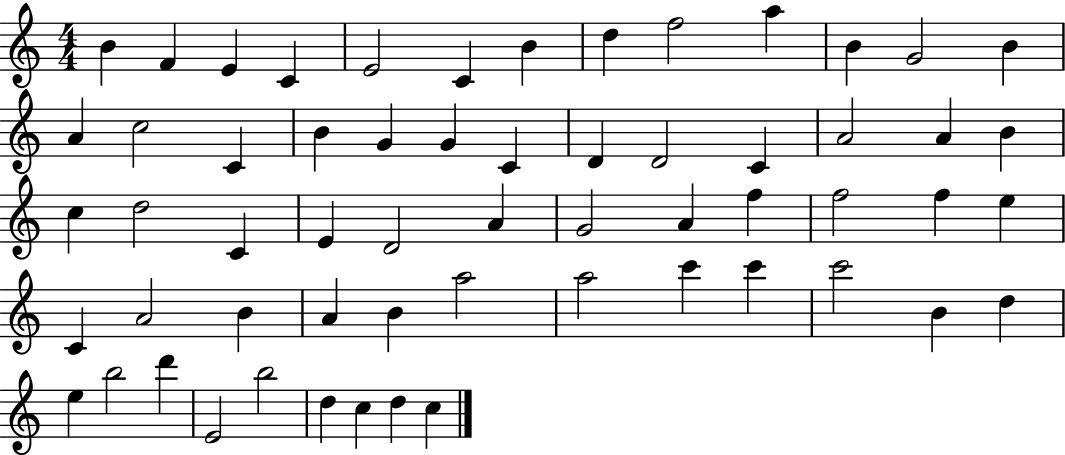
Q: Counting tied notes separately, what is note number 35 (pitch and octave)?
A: F5